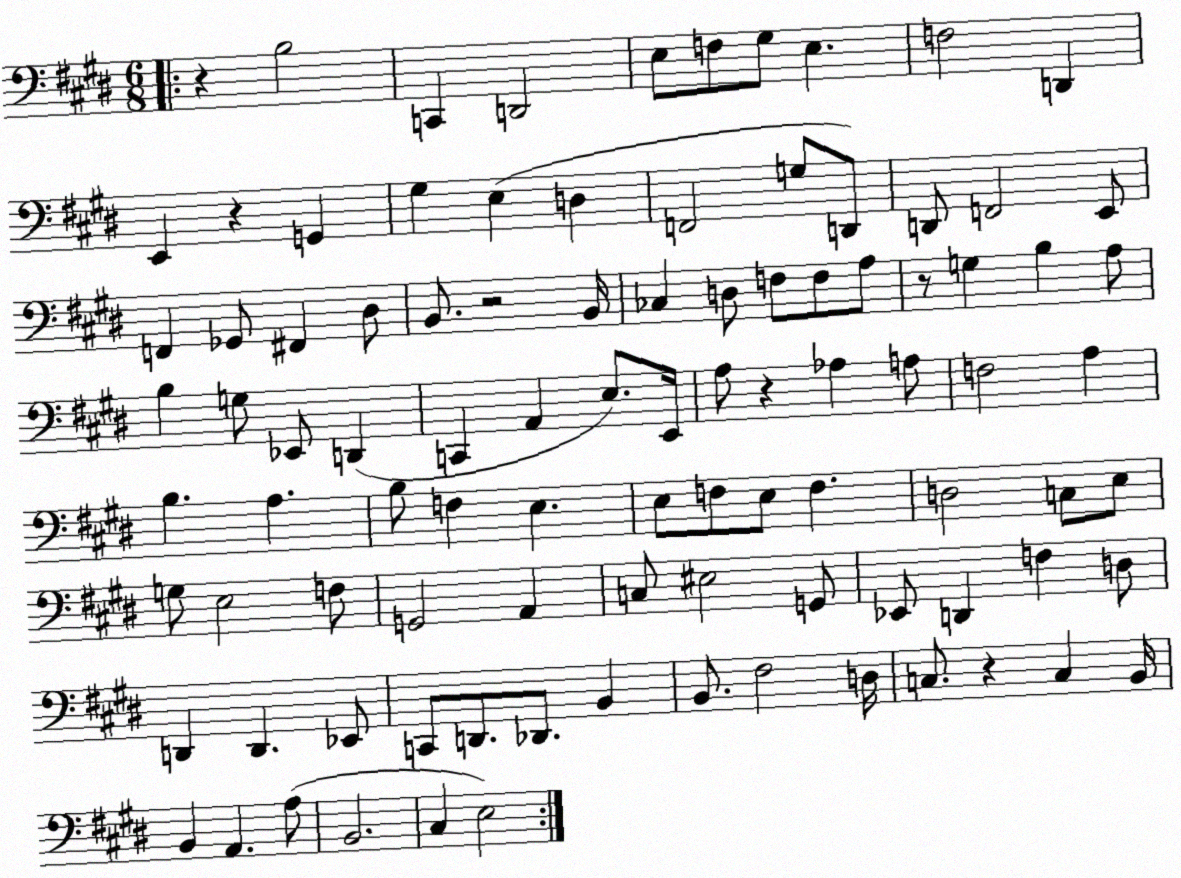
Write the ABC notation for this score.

X:1
T:
M:6/8
L:1/8
K:E clef=bass
|: z2 B,4 | =C,,2 =D,,4 | E, =F, G, E,3 | =F,4 =D,,2 |
E,,2 z2 =G,,2 | G,2 (E,2 =D,2 | =F,,4 =G, =D,,) | =D,, =F,,4 E,, |
=F,,2 _G,, ^F,,2 D, | B,,3/2 z4 B,,/2 | _C,2 =D, =F, =F, A, | z =G,2 B,2 A, |
B,2 =G, _E,, (=D,,2 | =C,,2 A,,2 E,3/2) E,,/2 | A, z2 _A,2 =A, | =F,4 A,2 |
B,3 A,3 | B, =F,2 E,3 | E, =F, E, =F,3 | =D,4 =C, E, |
=G, E,4 =F, | =G,,4 A,,2 | =C, ^E,4 =G,, | _E,, =D,,2 =F,2 =D, |
=D,,2 =D,,3 _E,, | =C,, =D,,3/2 _D,,3/2 B,,2 | B,,3/2 F,4 =D,/2 | =C,3/2 z2 =C,2 B,,/2 |
B,,2 A,,3 (A, | B,,6 | C,2 E,4) :|